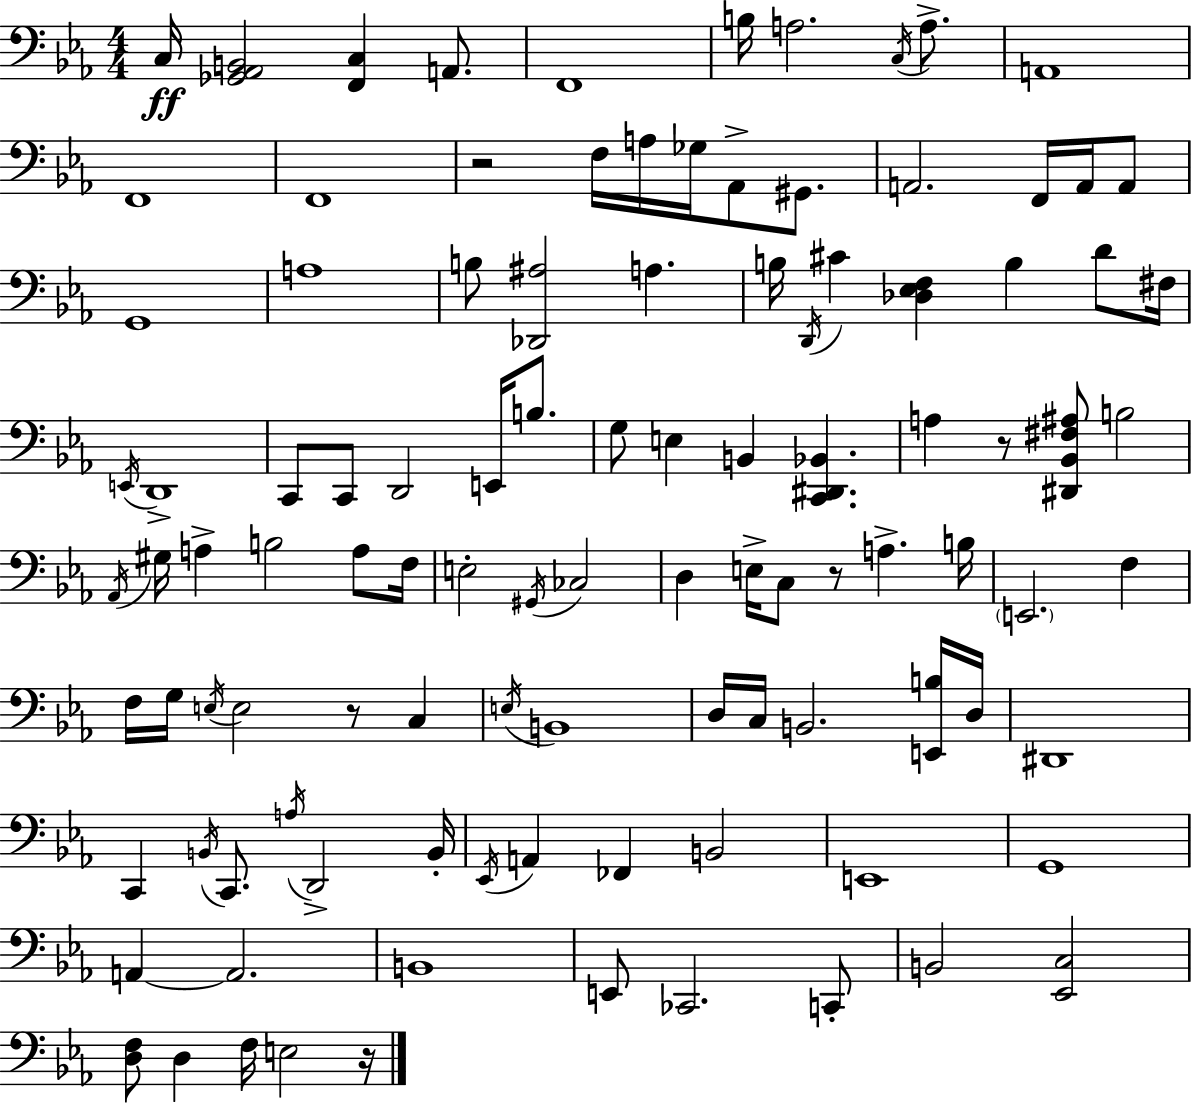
X:1
T:
M:4/4
L:1/8
K:Eb clef=bass
!ff!C,/2 [_G,,A,,=B,,]4 [F,,C,]2 =A,,3/2 | F,,8 | =B,/2 =A,6 {/C,/2} !accent!=A,3/2 | =A,,8 |
F,,8 | F,,8 | z4 F,/2 =A,/2 _G,/2 !accent!_A,, ^G,,3/2 | =A,,6 F,,/2 =A,,/2 =A,, |
G,,8 | =A,8 | =B, [_D,,^A,]4 =A,3 | =B,/2 {/D,,/2} ^C2 [_D,E,F,]2 =B,2 =D ^F,/2 |
{/=E,,/2} !accent!D,,8 | C,, C,, D,,4 =E,,/2 =B,3/2 | G, =E,2 =B,,2 [C,,^D,,_B,,]3 | =A,2 z [^D,,B,,^F,^A,] =B,4 |
{/A,,/2} ^G,/2 !accent!=A,2 =B,4 =A, F,/2 | .=E,4 {/^G,,/2} _C,4 | D,2 !accent!=E,/2 C, z !accent!=A,3 =B,/2 | =E,,6 F,2 |
F,/2 G,/2 {/=E,/2} =E,4 z C,2 | {/=E,/2} =B,,8 | D,/2 C,/2 =B,,6 [=E,,=B,]/2 D,/2 | ^D,,8 |
C,,2 {/=B,,/2} C,,3/2 {/=A,/2} !accent!D,,4 .=B,,/2 | {/E,,/2} =A,,2 _F,,2 =B,,4 | =E,,8 | G,,8 |
=A,,2- =A,,6 | =B,,8 | =E,, _C,,6 .=C,, | =B,,4 [E,,C,]4 |
[D,F,] D,2 F,/2 =E,4 z/2 |]